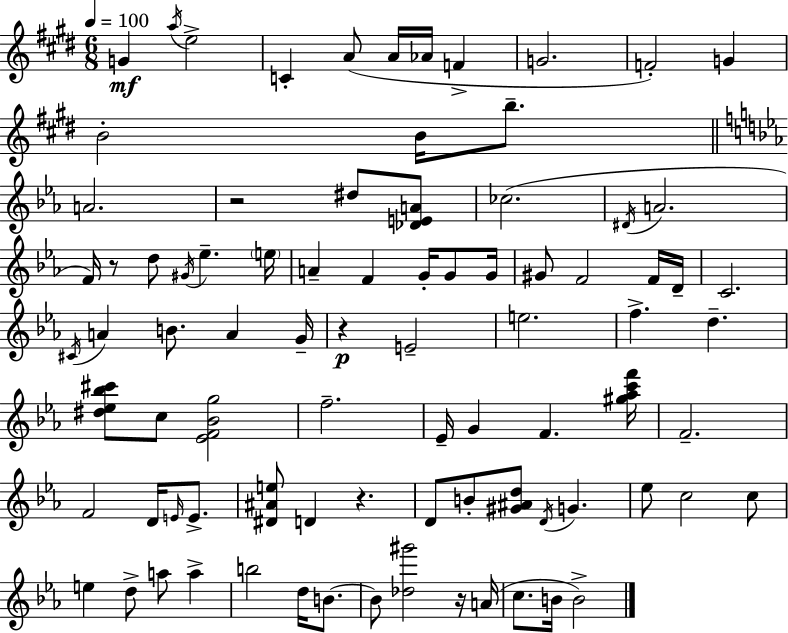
X:1
T:
M:6/8
L:1/8
Q:1/4=100
K:E
!mf!=G2 {/a/2} !accent!e4 | .=C2 (A A/2 _A/2 !accent!=F2 | =G6 | .=F4) =G2 |
.B4 B/2 !tenuto!b3/2 ||
K:Eb
=A6 | z4 ^d [_D=E=A] | (_c6 | {/^D/2} =A6 |
F/2) z d {/^G/2} !tenuto!e3 =e/2 | !tenuto!=A2 F2 .G/2 G G/2 | ^G F4 F/2 !tenuto!D/2 | C6 |
{/^C/2} =A2 =B3/2 =A2 !tenuto!G/2 | !p!z2 !tenuto!=E4 | =e6 | !accent!f3 !tenuto!d3 |
[^deb^c'] =c [EFBg]4 | !tenuto!f6 | !tenuto!E/2 G2 F3 [^gac'f']/2 | !tenuto!F6 |
F4 D/2 {=E/2} !accent!=E3/2 | [^D^A=e] =D2 z3 | D .=B [^G^Ad] {/D/2} =G3 | e c4 c |
=e2 !accent!d =a !accent!=a2 | =b4 d/2 =B3/2- | =B [_d^g']4 z/2 (=A/2 | c3/2 =B/2 !accent!=B4) |]